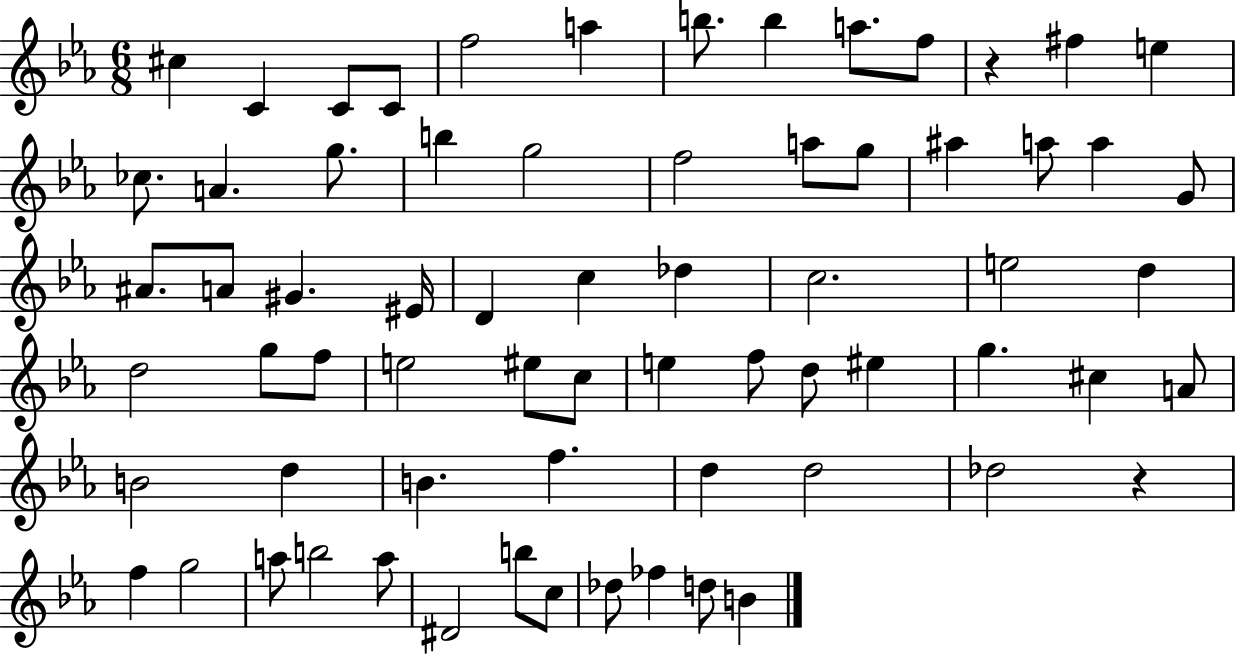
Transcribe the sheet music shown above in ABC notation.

X:1
T:
M:6/8
L:1/8
K:Eb
^c2 =C2 =C =C | f4 =a2 | =b3/2 =b2 =a3/2 f | z2 ^f2 =e2 |
_c3/2 =A3 g3/2 | =b2 g4 | f4 =a g | ^a2 =a =a2 G |
^A3/2 =A ^G3 ^E/2 | D2 c2 _d2 | c6 | =e4 d2 |
d4 g f | =e4 ^e c | =e2 f d ^e2 | g3 ^c2 =A |
=B4 d2 | =B3 f3 | d2 d4 | _d4 z2 |
f2 g4 | =a =b4 =a | ^D4 =b c | _d _f2 =d =B2 |]